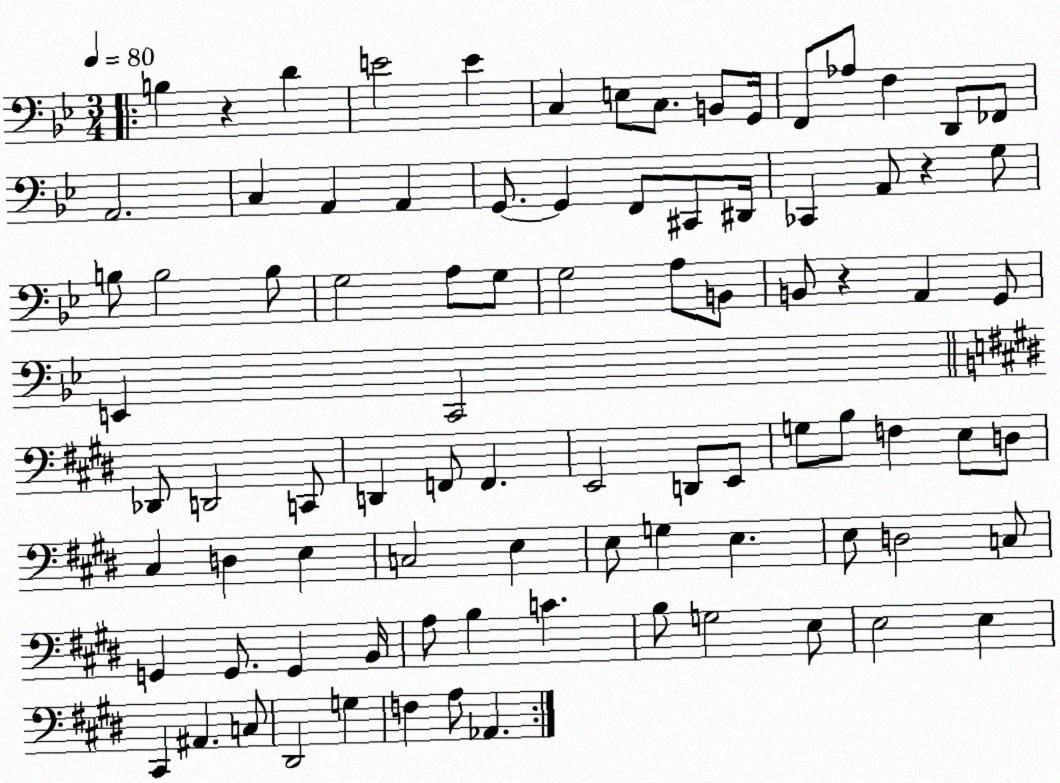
X:1
T:
M:3/4
L:1/8
Q:1/4=80
K:Bb clef=bass
|: =B,2 z2 D2 | =E4 =E2 | C,2 =E, C,3/2 =B,, G,,/2 | F,, _A, F,2 D,, _F,, |
A,,6 | C,2 A,,2 A,,2 | G,,3/2- G,,2 F,, ^C,, ^D,,/2 | _C,,2 A,, z2 G, |
=B, =B,4 =B, | G,4 A, G, | G,4 A, =B,, | =B,, z2 A,,2 G,, |
=E,,2 C,,4 ||
K:E clef=bass
_D,, =D,,4 =C,, | =D,,2 =F,, =F,,3 | E,,4 =D,, E,, | =G, B, =F,2 E, =D, |
C,2 =D,2 E,2 | =C,4 E,2 | E, =G,2 E,3 | E, =D,4 =C, |
=G,,2 =G,,3/2 =G,,2 B,,/2 | A, B,2 =C3 | B, =G,4 E, | E,4 E,2 |
C,,2 ^A,,3 =C, | D,,4 =G,2 | =F,2 A, _A,,3 :|